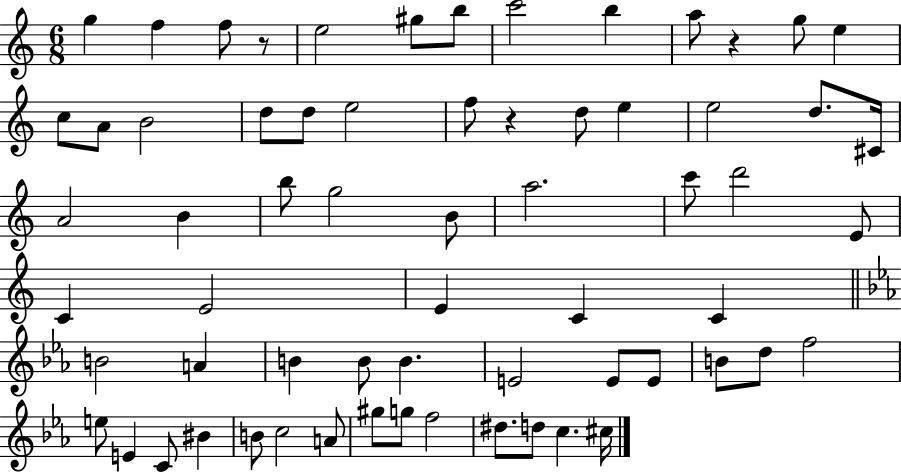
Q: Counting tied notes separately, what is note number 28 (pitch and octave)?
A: B4